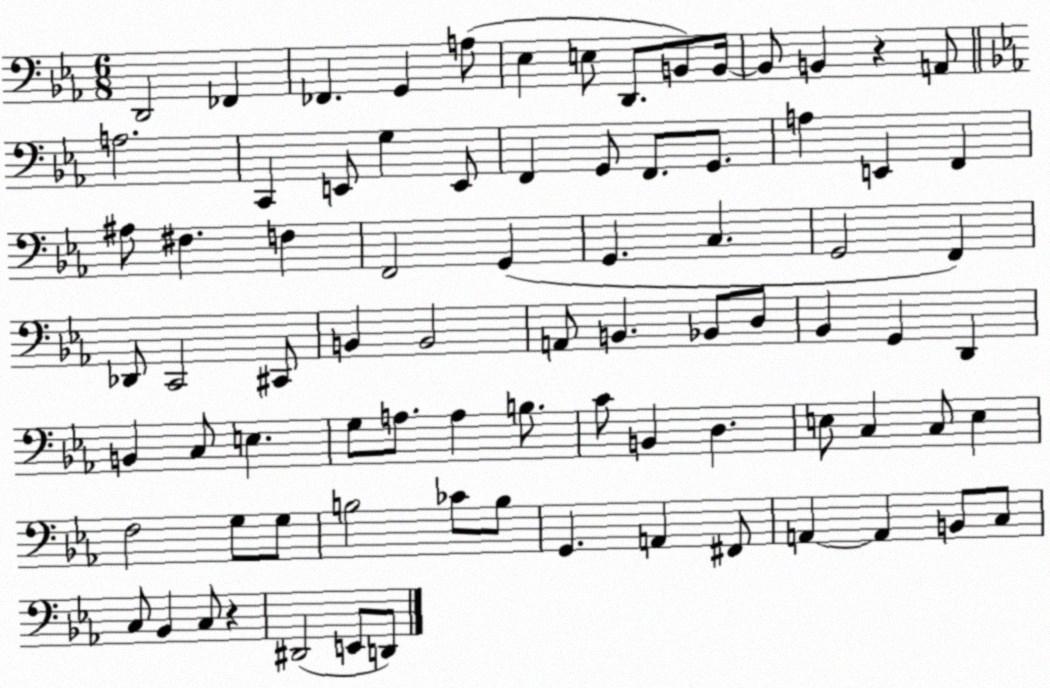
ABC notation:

X:1
T:
M:6/8
L:1/8
K:Eb clef=bass
D,,4 _F,,2 | _F,,3 G,,2 (=A, | E,2 =E, D,,3/2 =B,,) =B,,/2- | =B,, =B,,2 z2 =A,, ||
K:Eb clef=bass
=A,6 | C,,2 =E,, G,2 =E,, | F,,2 G,, F,,3/2 G,,3/2 | =A,2 =E,,2 F,,2 |
^A, ^F,3 =F,2 | F,,4 (G,,2 | G,,3 C,3 | G,,4 F,,2) |
_D,, C,,4 ^C,, | =B,,2 =B,,4 | =A,, =B,,3 _B,, D, | B,,2 G,,2 D,,2 |
=B,,2 C, =E,3 | G, =A,3/2 =A,2 =B,3/2 | C =B,,2 D,3 | =E, C,2 C, =E,2 |
F,4 G, G, | =B,4 _C =B, | G,,3 =A,,2 ^F,, | =A,,2- =A,,2 =B,, C, |
C, B,,2 C, z2 | (^D,,4 =E,, =D,,) |]